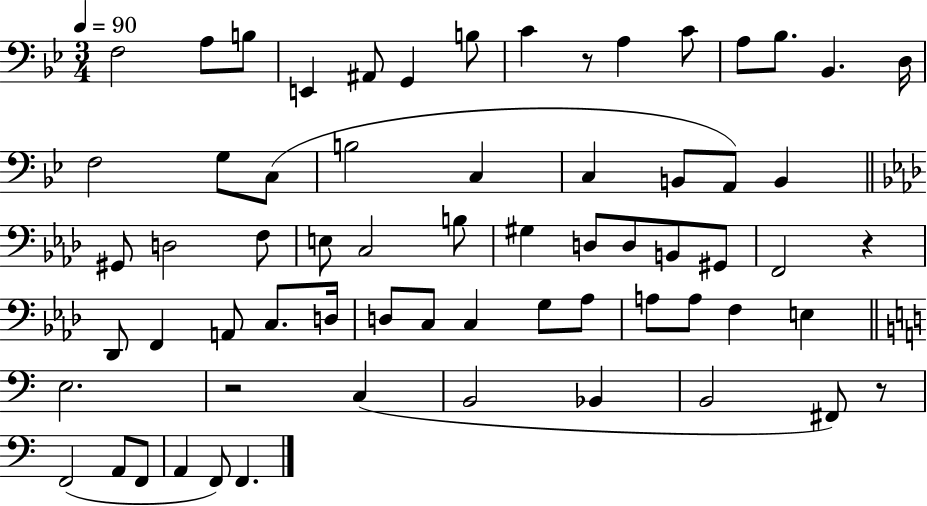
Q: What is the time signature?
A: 3/4